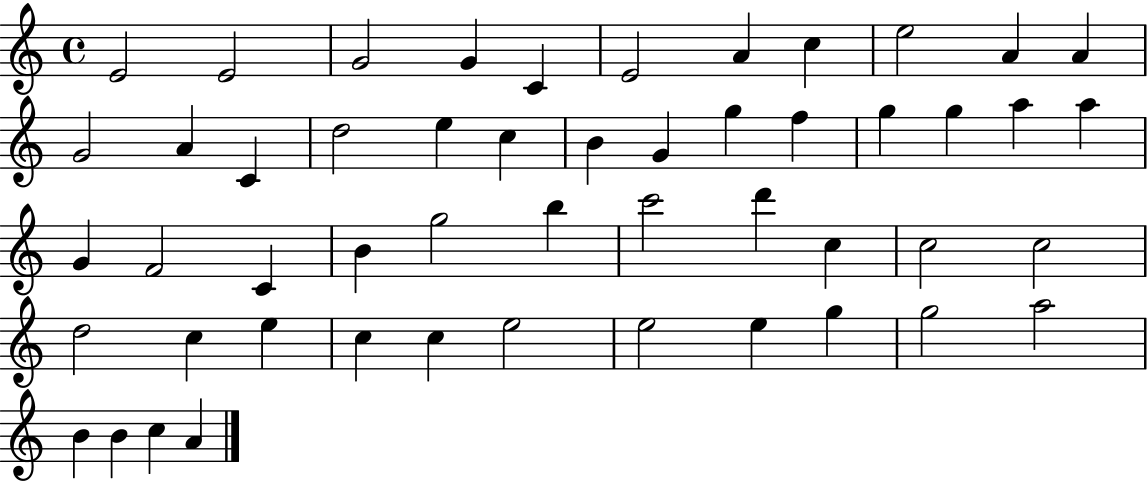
{
  \clef treble
  \time 4/4
  \defaultTimeSignature
  \key c \major
  e'2 e'2 | g'2 g'4 c'4 | e'2 a'4 c''4 | e''2 a'4 a'4 | \break g'2 a'4 c'4 | d''2 e''4 c''4 | b'4 g'4 g''4 f''4 | g''4 g''4 a''4 a''4 | \break g'4 f'2 c'4 | b'4 g''2 b''4 | c'''2 d'''4 c''4 | c''2 c''2 | \break d''2 c''4 e''4 | c''4 c''4 e''2 | e''2 e''4 g''4 | g''2 a''2 | \break b'4 b'4 c''4 a'4 | \bar "|."
}